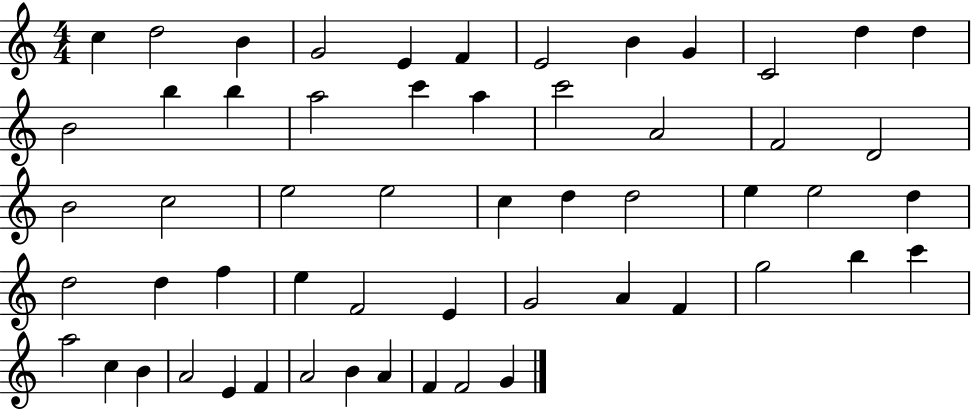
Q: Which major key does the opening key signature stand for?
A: C major